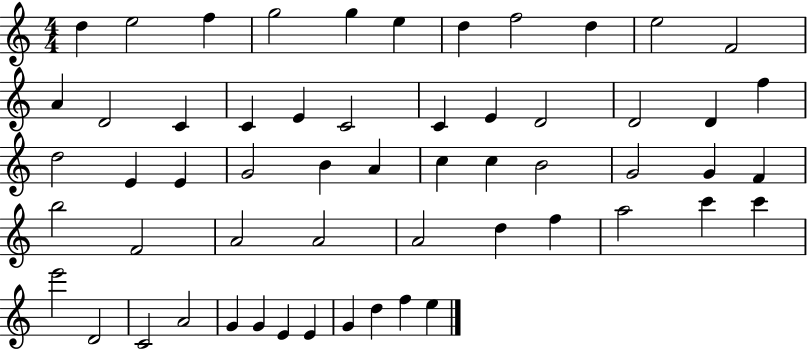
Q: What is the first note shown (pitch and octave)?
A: D5